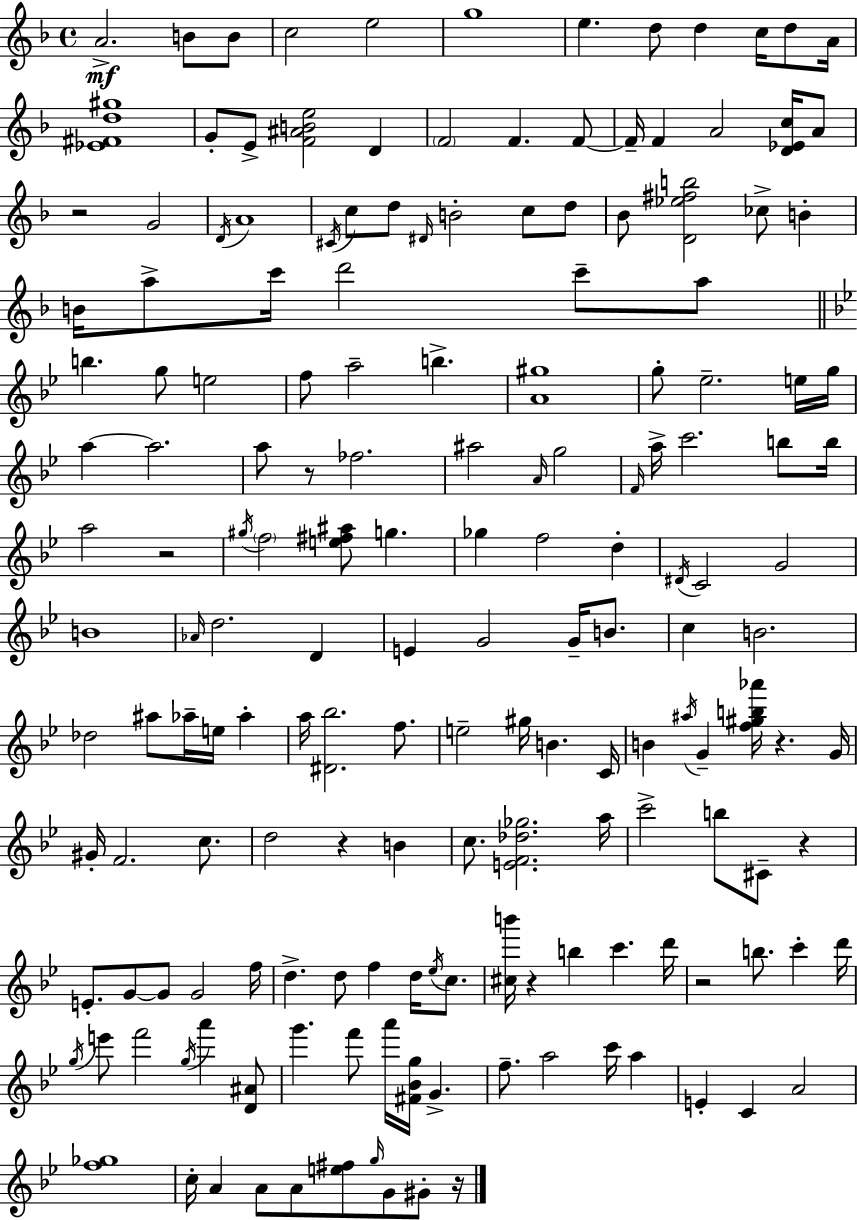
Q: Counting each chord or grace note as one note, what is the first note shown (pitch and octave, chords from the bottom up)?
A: A4